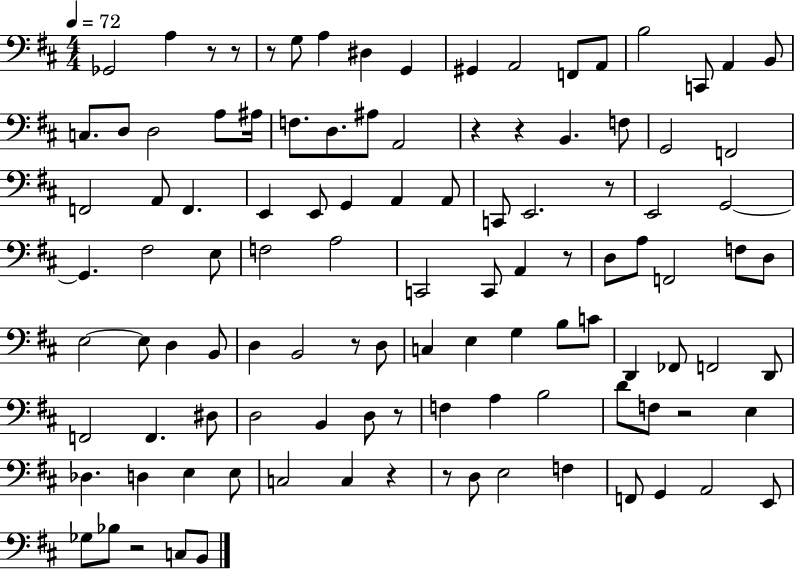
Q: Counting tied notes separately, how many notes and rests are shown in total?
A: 110